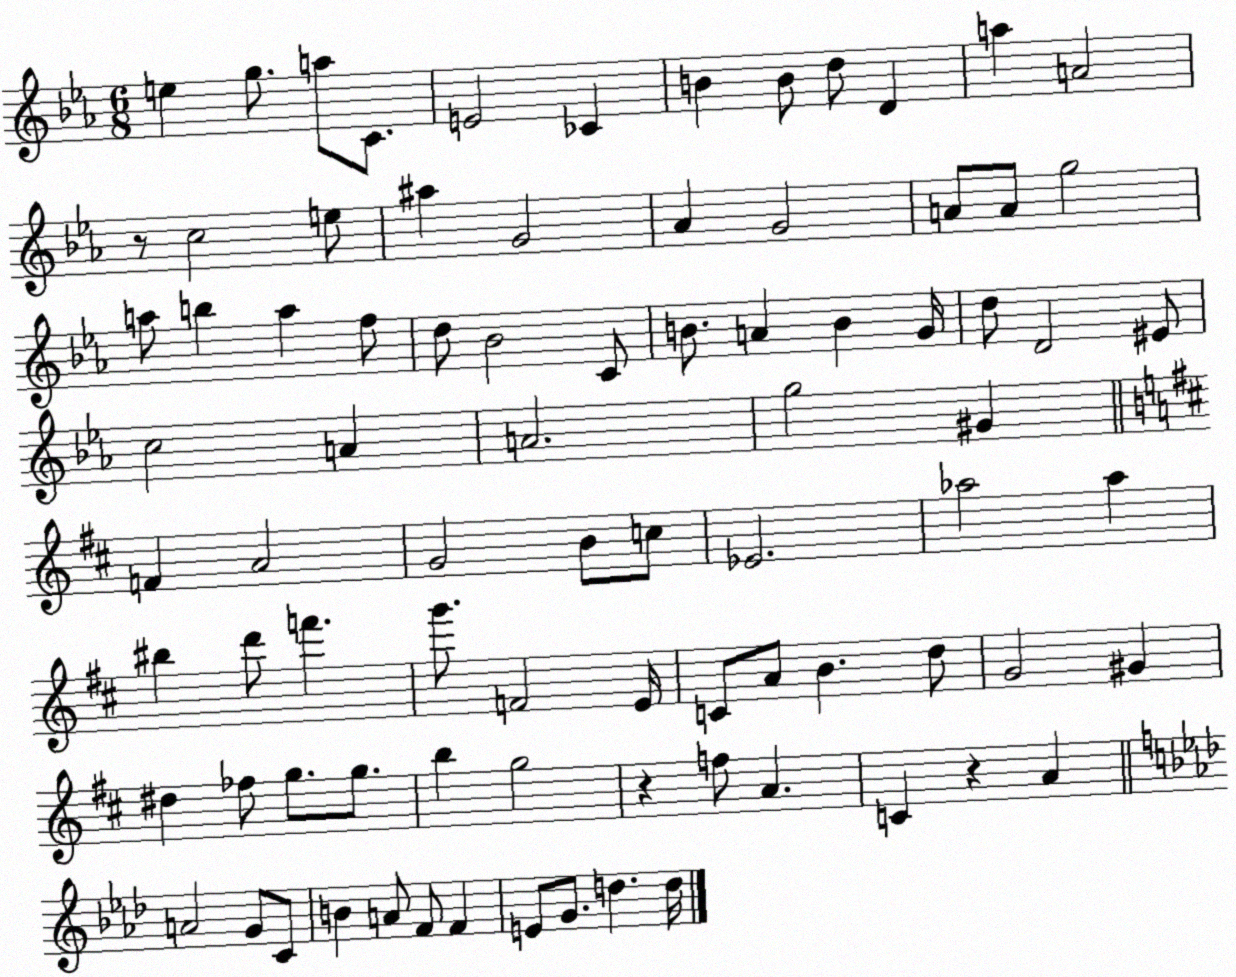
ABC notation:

X:1
T:
M:6/8
L:1/8
K:Eb
=e2 g3/2 =a C3/2 | =E4 _C2 | =B2 =B d D2 | =a2 =A4 |
z c4 =e | ^a2 G4 | A2 G4 | =A =A g4 |
=a =b2 =a2 f | d B4 C | =B3/2 =A2 =B2 G/2 | d D4 ^E |
c4 =A2 | =A6 | g4 ^G2 ||
K:D
=F2 A4 | G4 B =c | _E6 | _a4 _a2 |
^b2 d' =f'3 | g'3/2 =F4 E/2 | =C A B3 d | G4 ^G2 |
^d2 _f g3/2 g3/2 | b2 g4 | z2 =f A3 | =C2 z2 A2 ||
K:Ab
=A4 G C | =B2 =A F F2 | =E G3/2 =d3 =d/2 |]